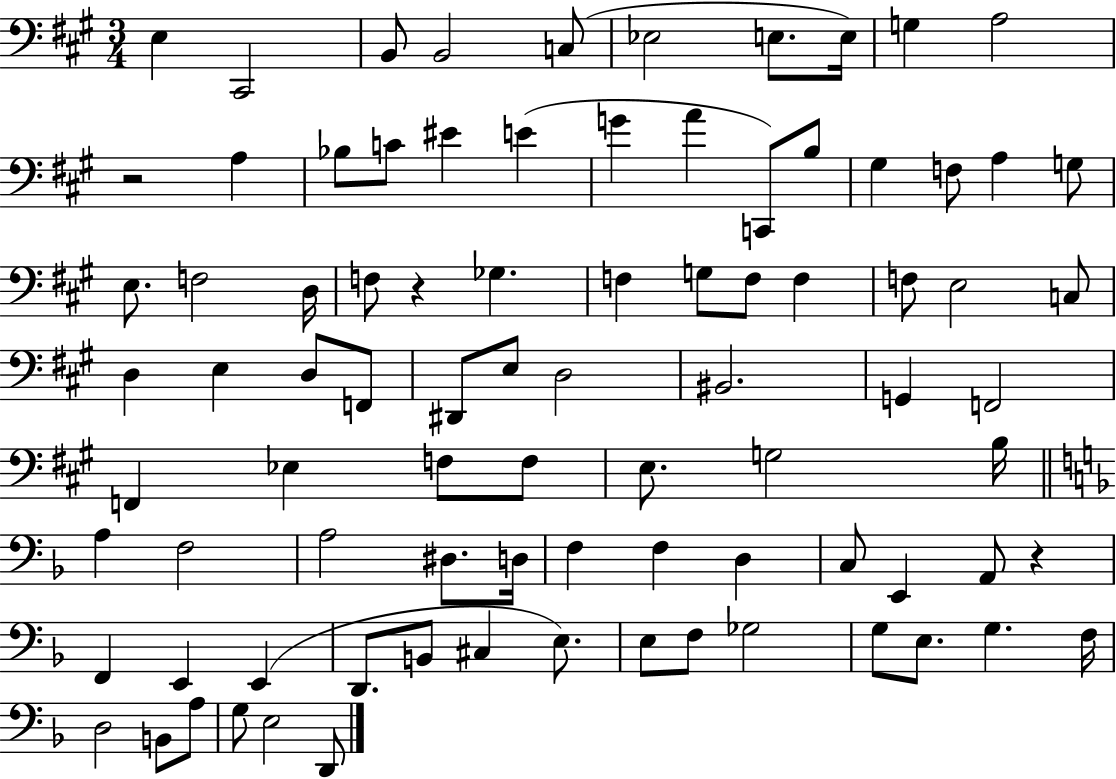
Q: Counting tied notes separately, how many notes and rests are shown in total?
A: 86